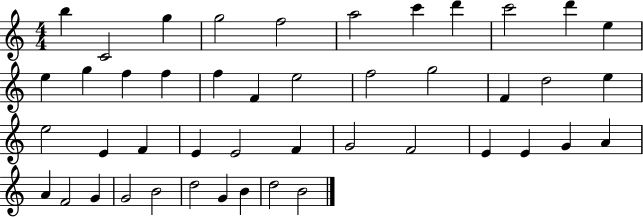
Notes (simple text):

B5/q C4/h G5/q G5/h F5/h A5/h C6/q D6/q C6/h D6/q E5/q E5/q G5/q F5/q F5/q F5/q F4/q E5/h F5/h G5/h F4/q D5/h E5/q E5/h E4/q F4/q E4/q E4/h F4/q G4/h F4/h E4/q E4/q G4/q A4/q A4/q F4/h G4/q G4/h B4/h D5/h G4/q B4/q D5/h B4/h